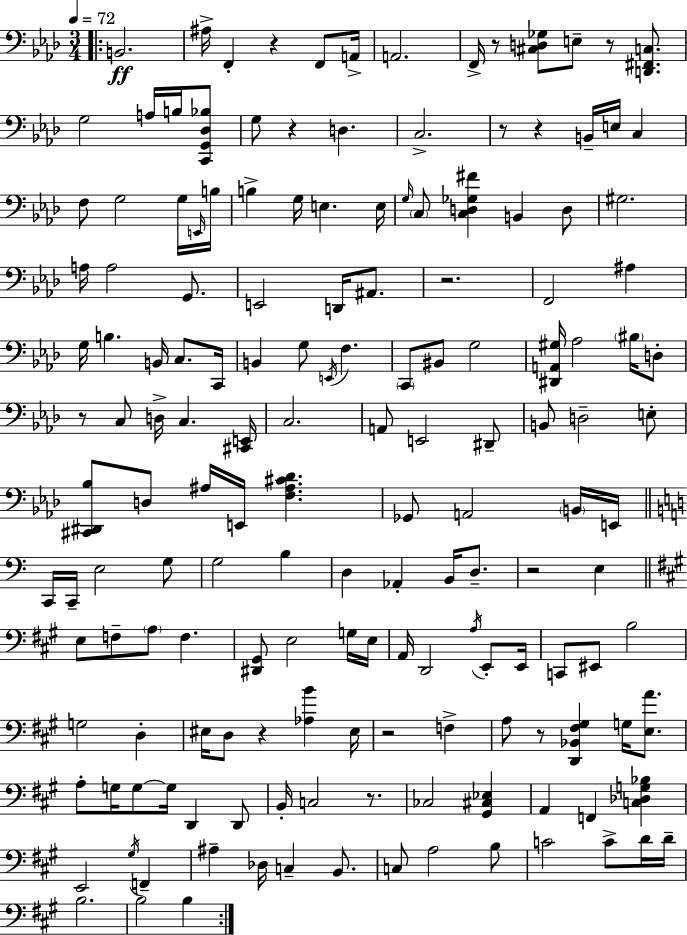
X:1
T:
M:3/4
L:1/8
Q:1/4=72
K:Fm clef=bass
|: !ff!=B,,6 | !accent!^A,/2 .F,,2 z2 F,, !accent!=A,,/2 | =A,,6 | !accent!F,,/2 z [^C,=D,_G,] !tenuto!=E, z [=D,,^F,,=C,]3/2 |
G,4 =A,/2 =B,/2 [C,,G,,D,_B,] | G, z2 =D,3 | !accent!C,6 | z z2 !tenuto!=B,,/2 =E,/2 C,2 |
F, G,4 G,/2 {=E,,/2} =B,/2 | !accent!=B,2 G,/2 =E,3 =E,/2 | {G,/2} C, [C,=D,_G,^F]2 =B,,2 =D, | ^G,6 |
=A,/2 =A,4 G,,3/2 | =E,,4 =D,,/2 ^A,,3/2 | z6 | F,,4 ^A,2 |
G,/2 =B,3 =B,,/2 C,3/2 C,,/2 | =B,,2 G, {/=E,,/2} F,3 | C,, ^B,, G,4 | [^D,,=A,,^G,]/2 _A,4 ^B,/2 .=D, |
z C, !accent!=D,/2 C,3 [^C,,=E,,]/2 | C,6 | =A,, =E,,4 !tenuto!^D,, | =B,, !tenuto!=D,4 .=E, |
[^C,,^D,,B,] =D, ^A,/2 =E,,/2 [F,^A,^C_D]3 | _G,, =A,,4 =B,,/2 =E,,/2 ||
K:C clef=bass
C,,/2 !tenuto!C,,/2 E,4 G, | G,4 B,2 | D,2 ._A,,2 B,,/2 !tenuto!D,3/2 | z4 E,2 ||
K:A clef=bass
E, !tenuto!=F, A, =F,3 | [^D,,G,,] E,4 =G,/2 E,/2 | A,,/2 D,,4 {/A,/2} .E,, E,,/2 | =C,, ^E,, B,4 |
=G,4 .D,2 | ^E,/2 D, z2 [_A,B]2 ^E,/2 | z4 !accent!=F,2 | A, z [D,,_B,,F,G,]2 =G,/2 [E,A]3/2 |
.A, =G,/2 =G,- =G,/2 D,,2 D,, | .B,,/2 =C,4 z3/2 | _C,4 [G,,^C,_E,]2 | A,,2 =F,,2 [=C,_D,=G,_B,]2 |
E,,4 {/G,/2} !tenuto!=F,,2 | !tenuto!^A,2 _D,/2 !tenuto!=C,2 B,,3/2 | =C, A,4 B, | =C4 !accent!=C D/2 !tenuto!D/2 |
B,6 | B,4 B,2 :|